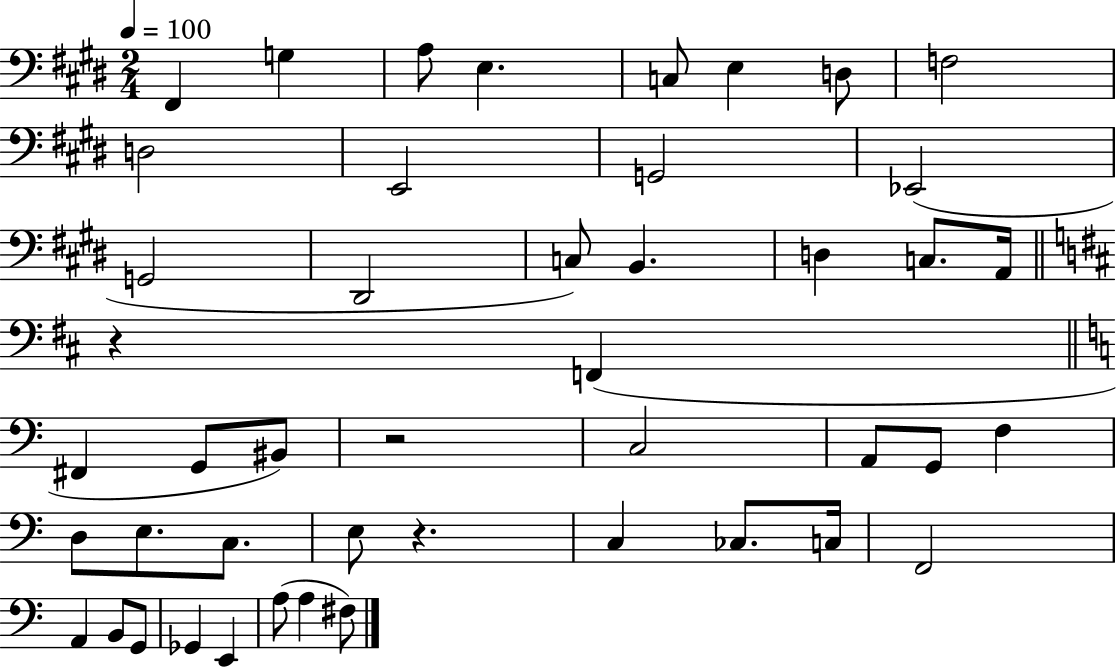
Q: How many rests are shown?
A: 3